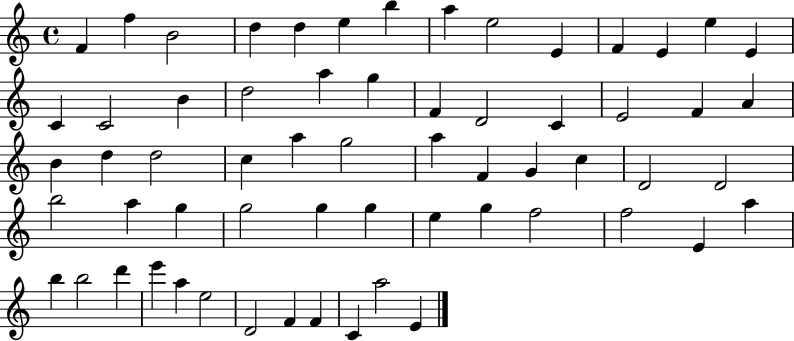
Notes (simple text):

F4/q F5/q B4/h D5/q D5/q E5/q B5/q A5/q E5/h E4/q F4/q E4/q E5/q E4/q C4/q C4/h B4/q D5/h A5/q G5/q F4/q D4/h C4/q E4/h F4/q A4/q B4/q D5/q D5/h C5/q A5/q G5/h A5/q F4/q G4/q C5/q D4/h D4/h B5/h A5/q G5/q G5/h G5/q G5/q E5/q G5/q F5/h F5/h E4/q A5/q B5/q B5/h D6/q E6/q A5/q E5/h D4/h F4/q F4/q C4/q A5/h E4/q